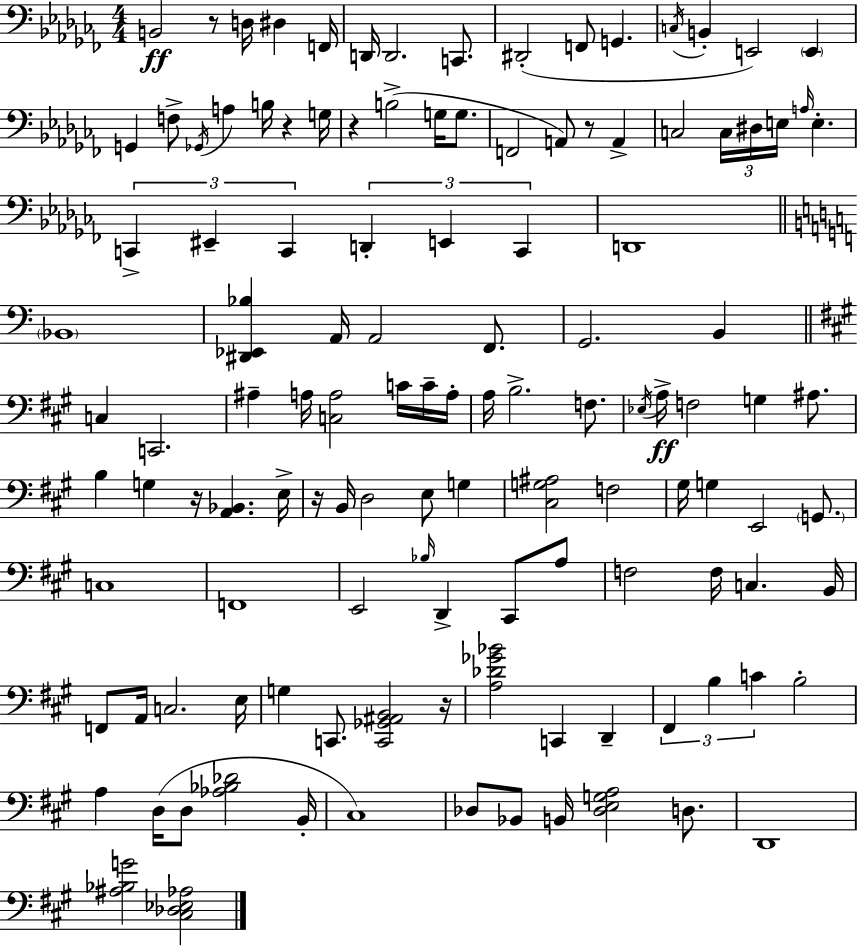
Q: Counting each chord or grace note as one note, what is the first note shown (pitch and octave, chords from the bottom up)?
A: B2